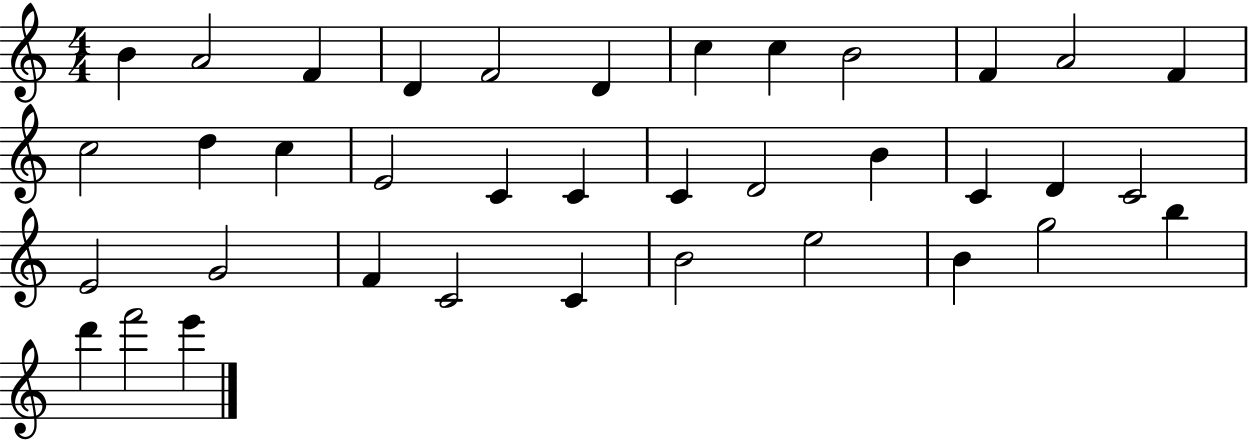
{
  \clef treble
  \numericTimeSignature
  \time 4/4
  \key c \major
  b'4 a'2 f'4 | d'4 f'2 d'4 | c''4 c''4 b'2 | f'4 a'2 f'4 | \break c''2 d''4 c''4 | e'2 c'4 c'4 | c'4 d'2 b'4 | c'4 d'4 c'2 | \break e'2 g'2 | f'4 c'2 c'4 | b'2 e''2 | b'4 g''2 b''4 | \break d'''4 f'''2 e'''4 | \bar "|."
}